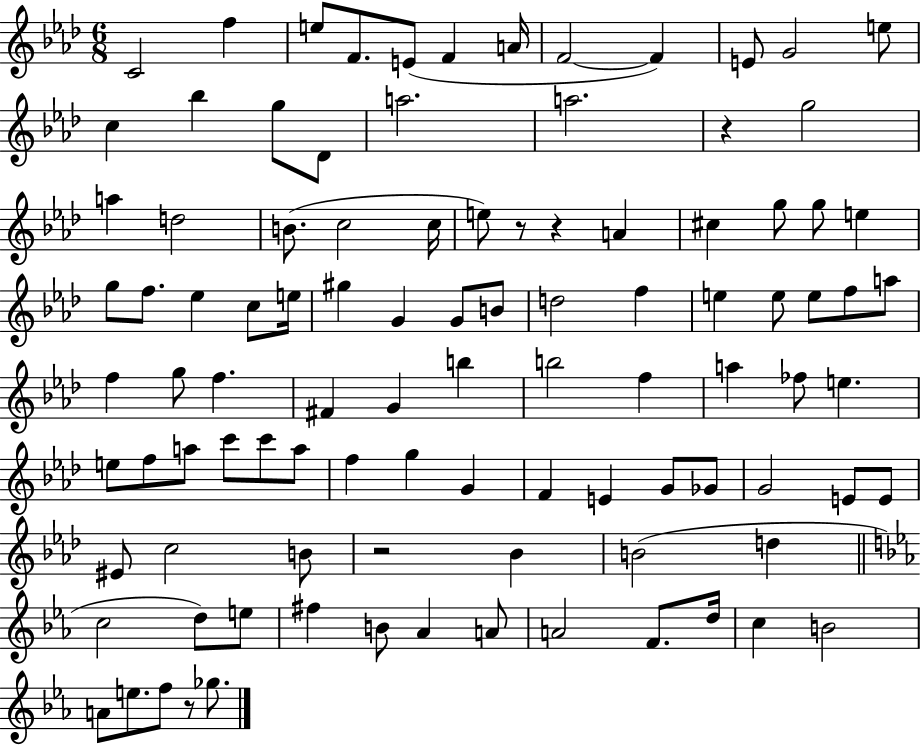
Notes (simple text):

C4/h F5/q E5/e F4/e. E4/e F4/q A4/s F4/h F4/q E4/e G4/h E5/e C5/q Bb5/q G5/e Db4/e A5/h. A5/h. R/q G5/h A5/q D5/h B4/e. C5/h C5/s E5/e R/e R/q A4/q C#5/q G5/e G5/e E5/q G5/e F5/e. Eb5/q C5/e E5/s G#5/q G4/q G4/e B4/e D5/h F5/q E5/q E5/e E5/e F5/e A5/e F5/q G5/e F5/q. F#4/q G4/q B5/q B5/h F5/q A5/q Fb5/e E5/q. E5/e F5/e A5/e C6/e C6/e A5/e F5/q G5/q G4/q F4/q E4/q G4/e Gb4/e G4/h E4/e E4/e E#4/e C5/h B4/e R/h Bb4/q B4/h D5/q C5/h D5/e E5/e F#5/q B4/e Ab4/q A4/e A4/h F4/e. D5/s C5/q B4/h A4/e E5/e. F5/e R/e Gb5/e.